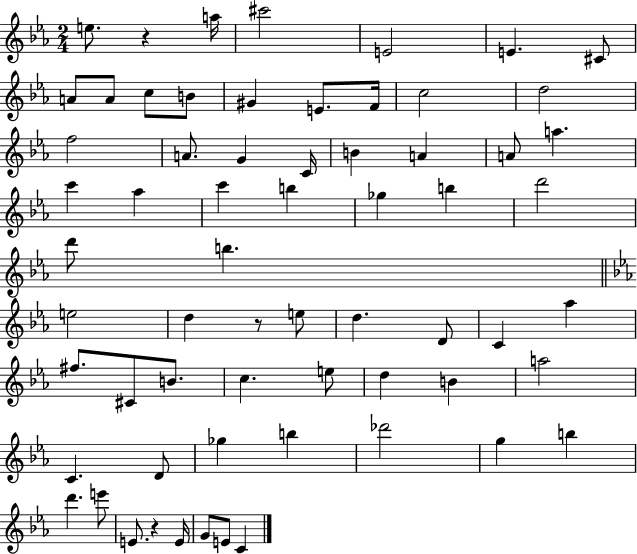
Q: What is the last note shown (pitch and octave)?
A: C4